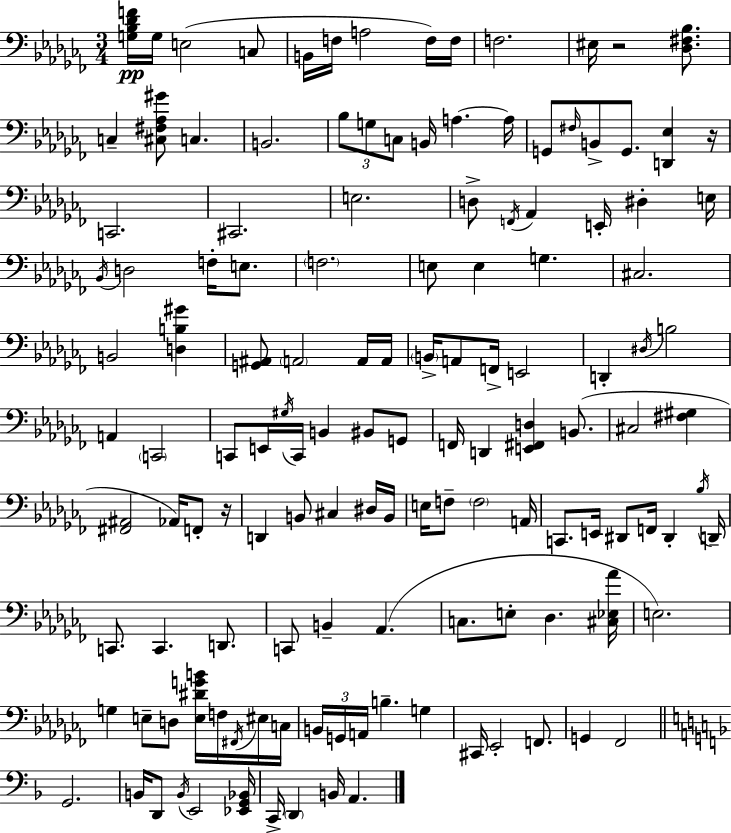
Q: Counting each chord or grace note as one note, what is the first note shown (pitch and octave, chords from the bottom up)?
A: [G3,Bb3,Db4,F4]